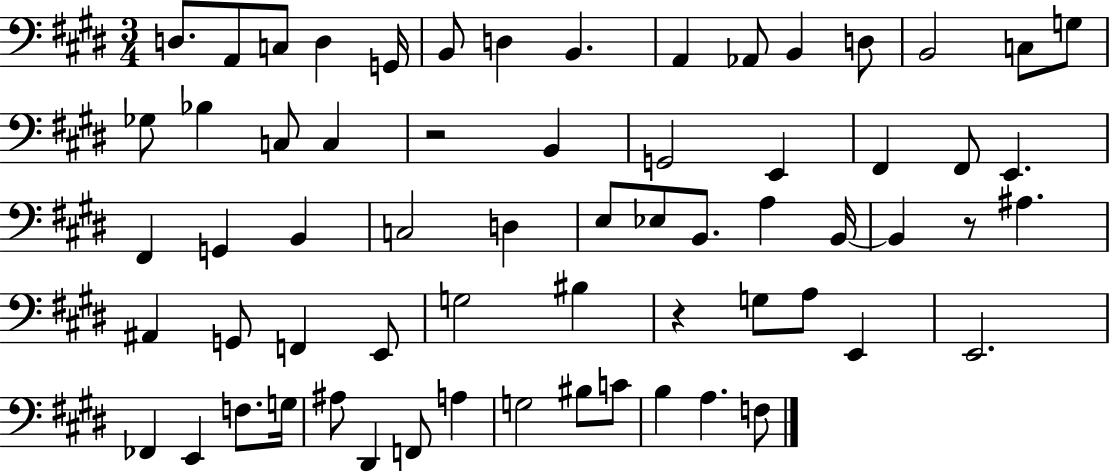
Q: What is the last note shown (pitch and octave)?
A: F3